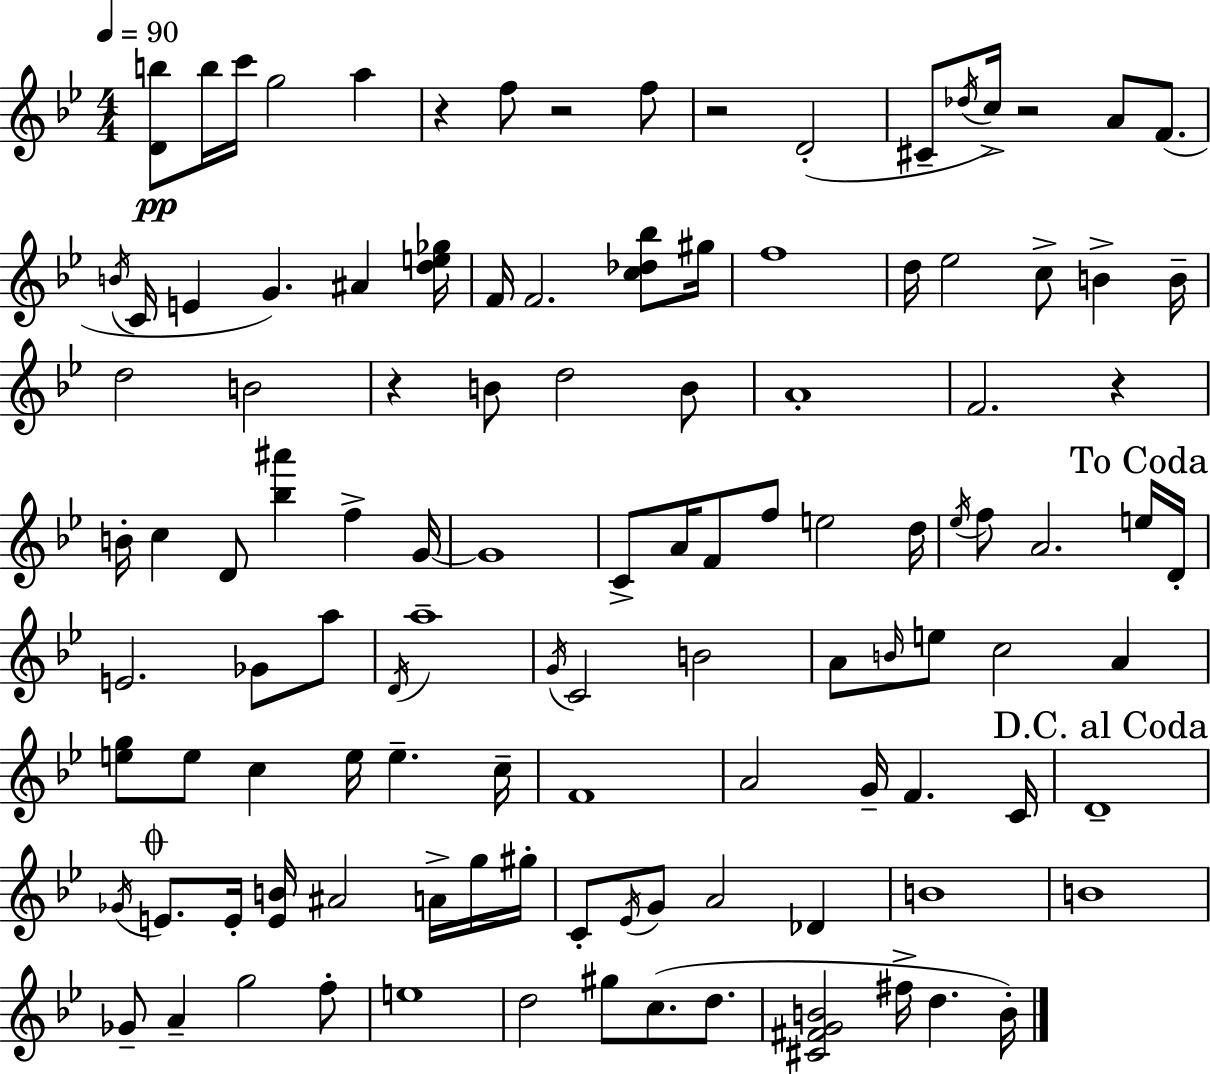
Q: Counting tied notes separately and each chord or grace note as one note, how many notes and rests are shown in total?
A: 113